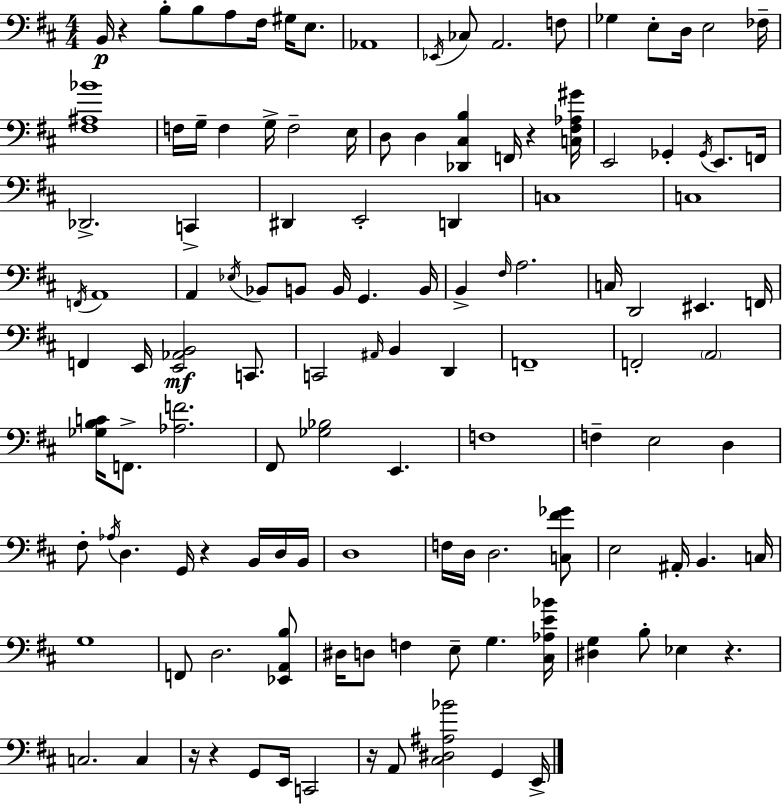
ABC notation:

X:1
T:
M:4/4
L:1/8
K:D clef=bass
!p!B,,/2 z2 .B, B, A, F,/2 ^G,/2 E,3/2 | _A,,8 | {/_E,,/2} _C, A,,6 =F, | _G,2 .E, D,/2 E,4 !tenuto!_F,/2 |
[F,^A,_B]8 | =F,/2 !tenuto!G,/2 =F,2 !accent!G,/2 !tenuto!=F,4 E,/2 | D, D,2 [_D,,C,B,]2 =F,,/2 z2 [=C,^F,_A,^G]/2 | E,,4 ._G,,2 {/_G,,/2} E,,3/2 =F,,/2 |
!accent!_D,,6 !accent!=C,,2 | ^D,,2 .E,,4 =D,,2 | =C,8 | =C,8 |
{/=F,,/2} A,,8 | A,,2 {/_E,/2} _B,, =B,, =B,,/2 G,,3 =B,,/2 | !accent!B,,2 {F,/2} A,6 | =C,/2 D,,4 ^E,,3 =F,,/2 |
=F,,2 E,,/2 !mf![E,,_A,,B,,]4 =C,,3/2 | =C,,4 {^A,,/2} B,,2 D,,2 | !tenuto!=F,,8 | .=F,,4 A,,4 |
[_G,B,=C]/2 !accent!=F,,3/2 [_A,=F]6 | F,, [_G,_B,]4 E,,3 | =F,8 | !tenuto!=F,2 E,4 D,2 |
.F, {/_A,/2} D,3 G,,/2 z2 B,,/2 D,/2 B,,/2 | D,8 | =F,/2 D,/2 D,6 [=C,^F_G] | E,4 .^A,,/2 B,,3 =C,/2 |
G,8 | =F,, D,6 [_E,,A,,B,] | ^D,/2 =D, =F,2 !tenuto!E, G,3 [C,_A,E_B]/2 | [^D,G,]2 .B, _E,2 z3 |
=C,6 =C,2 | z/2 z2 G,, E,,/2 =C,,4 | z/2 A,, [C,^D,^A,_B]4 G,,2 !accent!E,,/2 |]